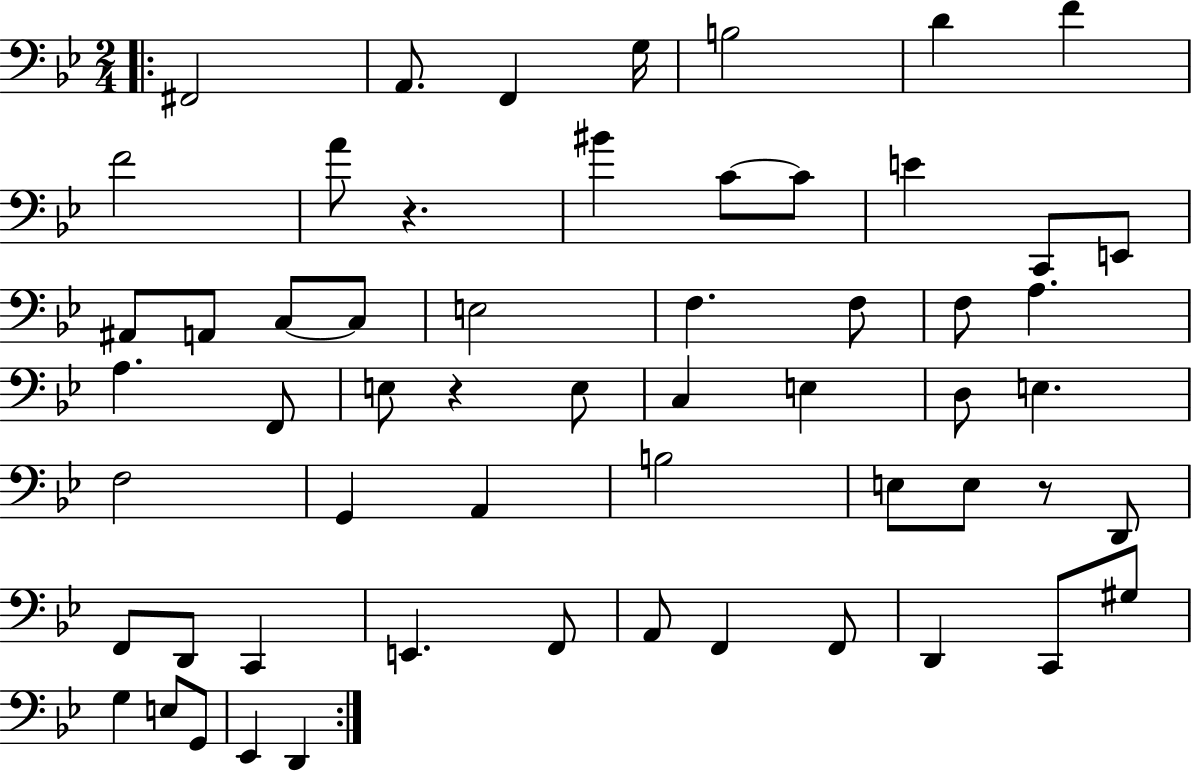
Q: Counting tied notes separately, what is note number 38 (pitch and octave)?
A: E3